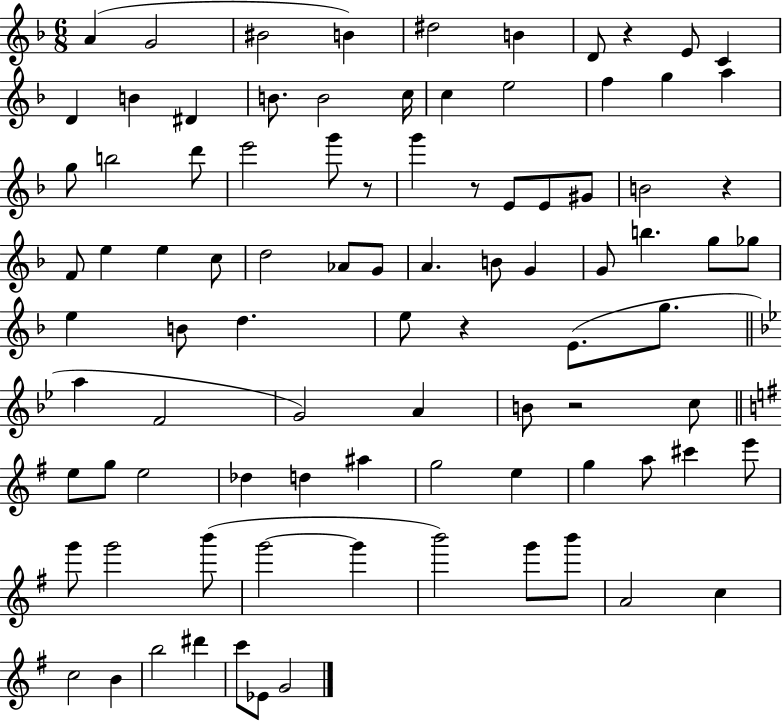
A4/q G4/h B#4/h B4/q D#5/h B4/q D4/e R/q E4/e C4/q D4/q B4/q D#4/q B4/e. B4/h C5/s C5/q E5/h F5/q G5/q A5/q G5/e B5/h D6/e E6/h G6/e R/e G6/q R/e E4/e E4/e G#4/e B4/h R/q F4/e E5/q E5/q C5/e D5/h Ab4/e G4/e A4/q. B4/e G4/q G4/e B5/q. G5/e Gb5/e E5/q B4/e D5/q. E5/e R/q E4/e. G5/e. A5/q F4/h G4/h A4/q B4/e R/h C5/e E5/e G5/e E5/h Db5/q D5/q A#5/q G5/h E5/q G5/q A5/e C#6/q E6/e G6/e G6/h B6/e G6/h G6/q B6/h G6/e B6/e A4/h C5/q C5/h B4/q B5/h D#6/q C6/e Eb4/e G4/h